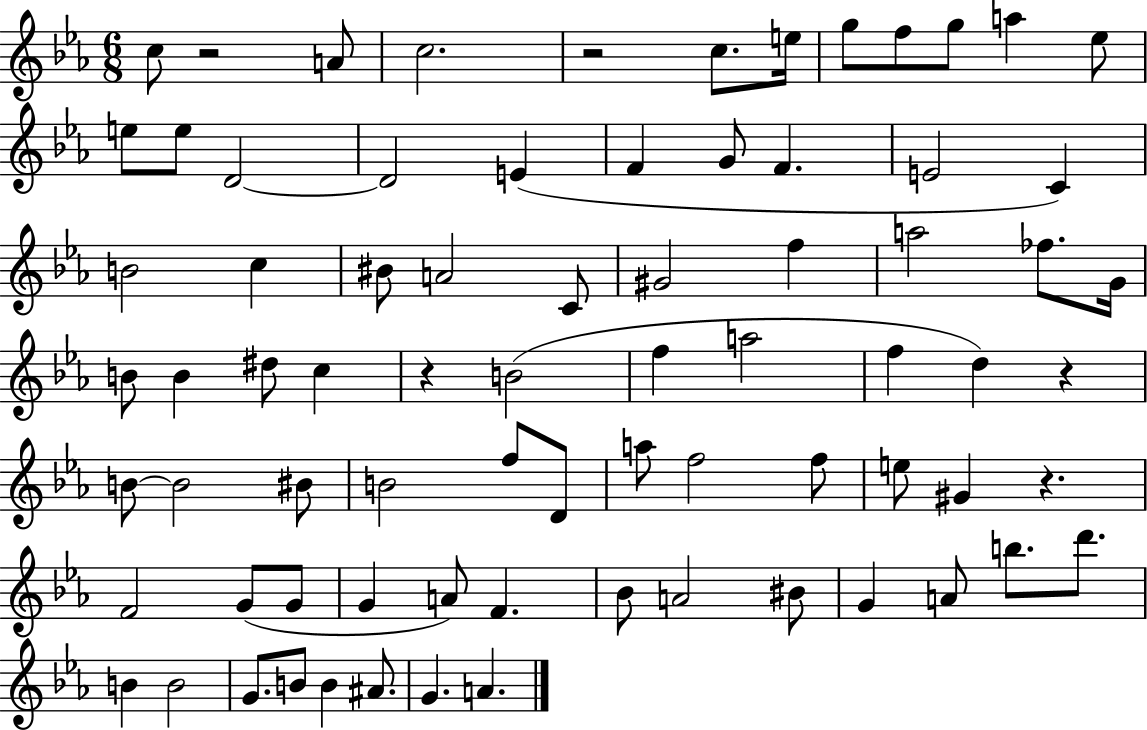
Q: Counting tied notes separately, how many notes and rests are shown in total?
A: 76